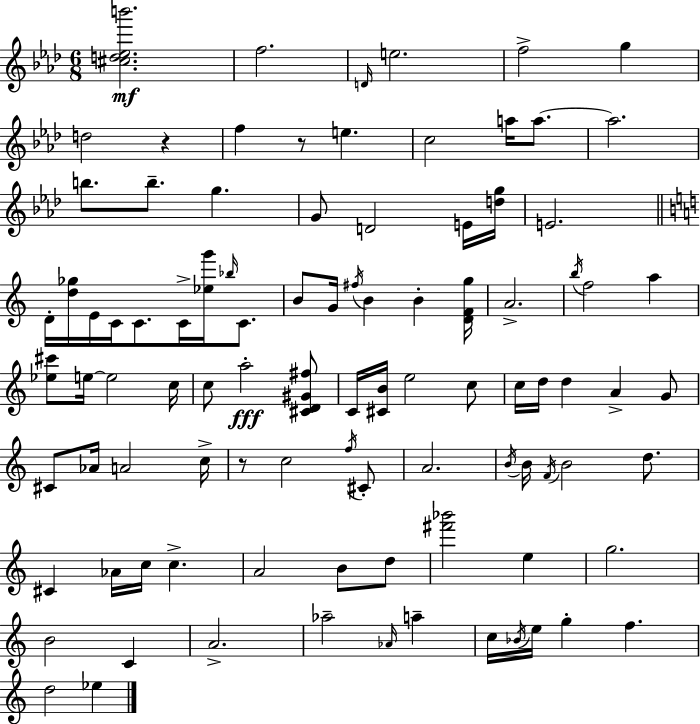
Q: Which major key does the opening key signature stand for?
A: Ab major